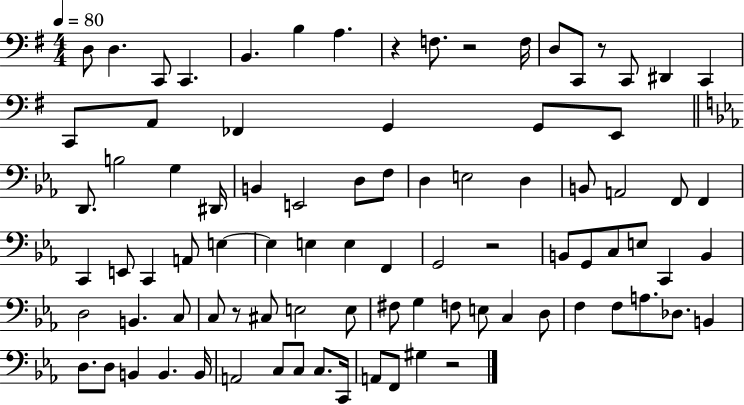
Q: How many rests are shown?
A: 6